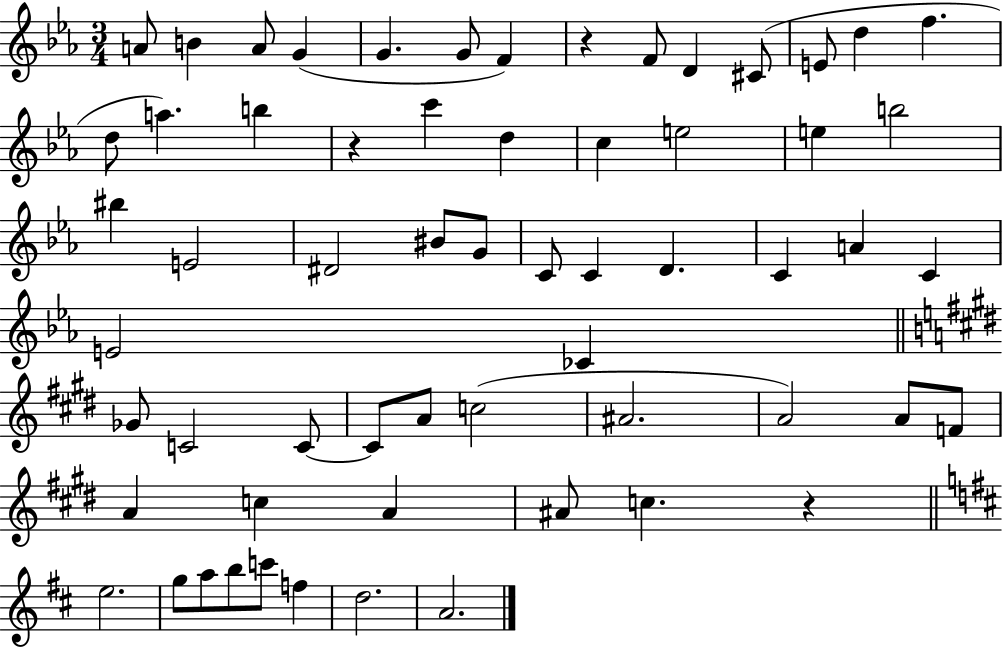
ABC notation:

X:1
T:
M:3/4
L:1/8
K:Eb
=A =B2 =A (G2 | G3 G F2) | z2 F D2 (^C | =E d2 f3 |
d =a3) =b2 | z2 c'2 d2 | c2 =e4 | =e2 =b4 |
^b2 =E4 | ^D4 ^B G | C C2 D3 | C2 =A2 C2 |
=E4 _C2 ||
K:E
_G =C4 =C- | =C A (=c4 | ^A6 | A4) A =F |
A2 =c2 A2 | ^A =c3 z2 ||
K:Bm
e6 | g a b =c' =f2 | d6 | A6 |]